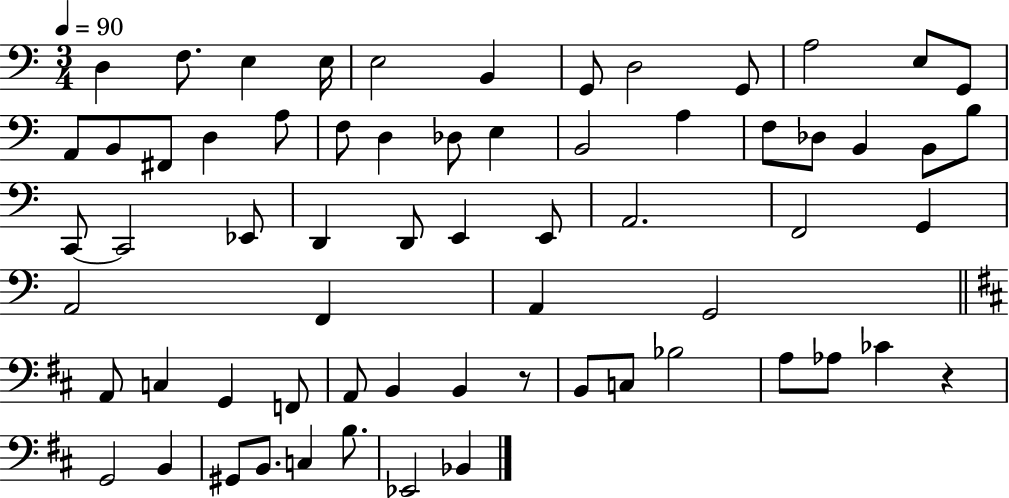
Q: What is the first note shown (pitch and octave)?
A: D3